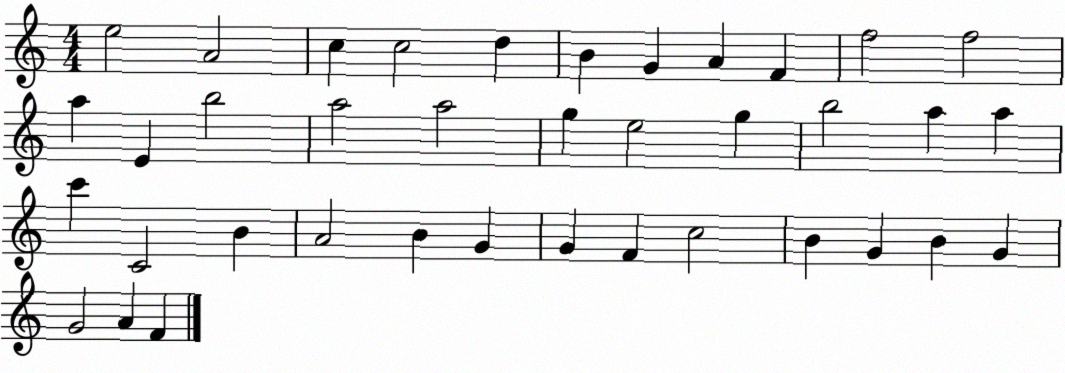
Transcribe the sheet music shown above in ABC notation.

X:1
T:
M:4/4
L:1/8
K:C
e4 A4 | c2 c4 d2 | B2 G2 A2 F2 | f4 f4 |
a2 E2 b4 | a4 a4 | g2 e4 g2 | b4 a2 a2 |
c'2 C4 B2 | A4 B2 G2 | G2 F2 c4 | B2 G2 B2 G2 |
G4 A2 F2 |]